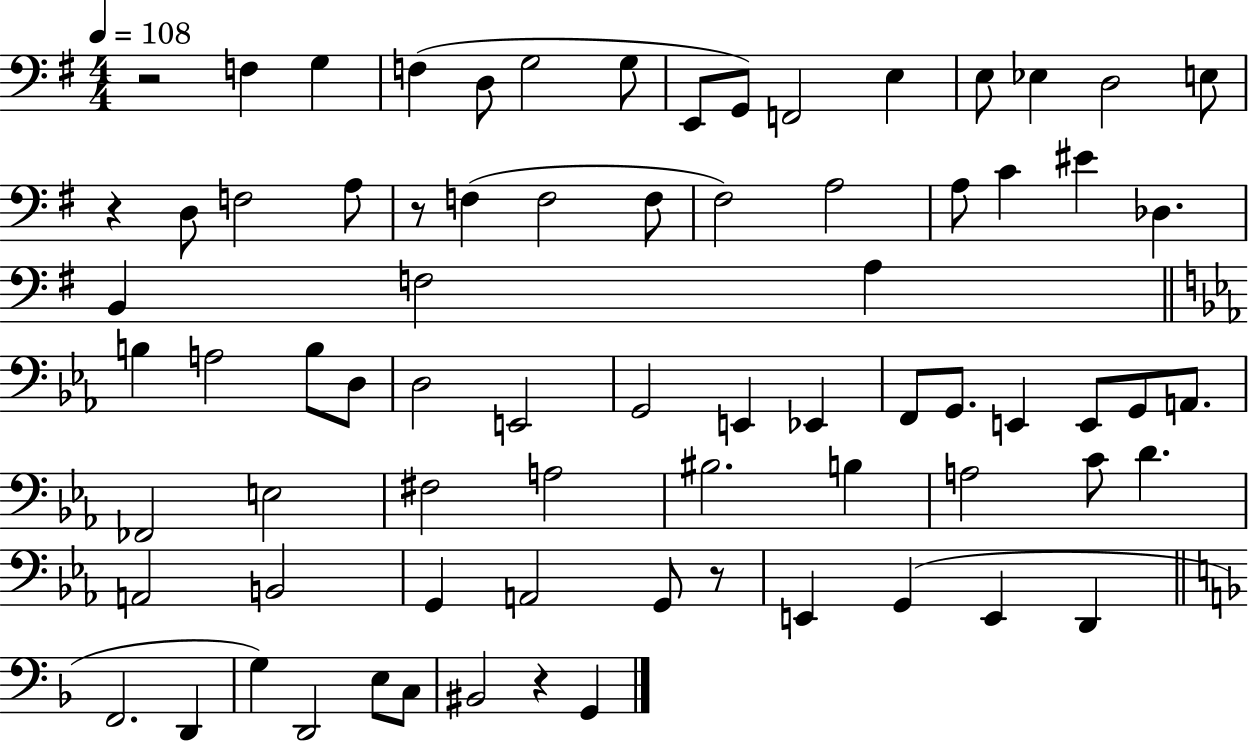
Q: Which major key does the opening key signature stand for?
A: G major